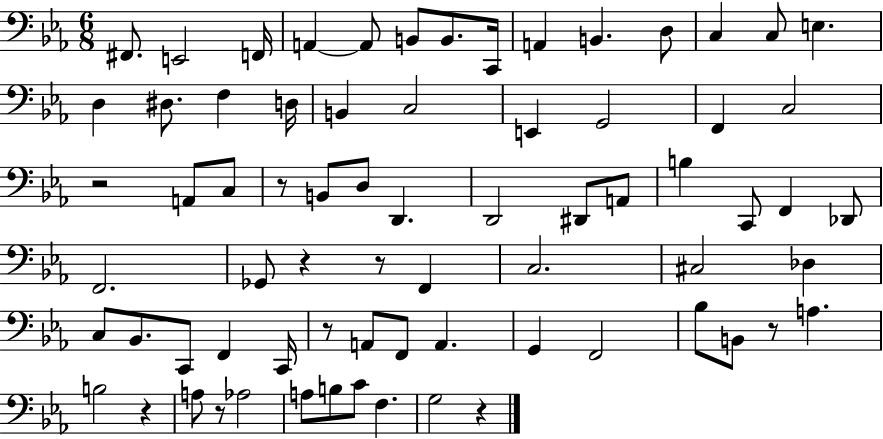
F#2/e. E2/h F2/s A2/q A2/e B2/e B2/e. C2/s A2/q B2/q. D3/e C3/q C3/e E3/q. D3/q D#3/e. F3/q D3/s B2/q C3/h E2/q G2/h F2/q C3/h R/h A2/e C3/e R/e B2/e D3/e D2/q. D2/h D#2/e A2/e B3/q C2/e F2/q Db2/e F2/h. Gb2/e R/q R/e F2/q C3/h. C#3/h Db3/q C3/e Bb2/e. C2/e F2/q C2/s R/e A2/e F2/e A2/q. G2/q F2/h Bb3/e B2/e R/e A3/q. B3/h R/q A3/e R/e Ab3/h A3/e B3/e C4/e F3/q. G3/h R/q